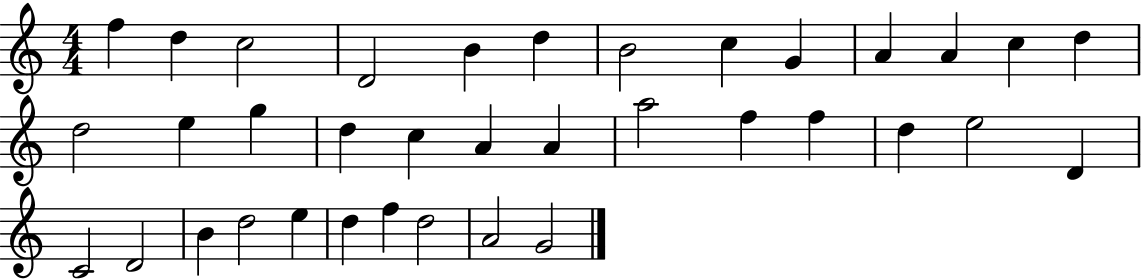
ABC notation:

X:1
T:
M:4/4
L:1/8
K:C
f2 d2 c4 | D4 B2 d2 | B4 c2 G2 | A2 A2 c2 d2 |
d4 e2 g2 | d2 c2 A2 A2 | a4 f2 f2 | d2 e4 D2 |
C4 D4 | B2 d4 e2 | d2 f2 d4 | A4 G4 |]